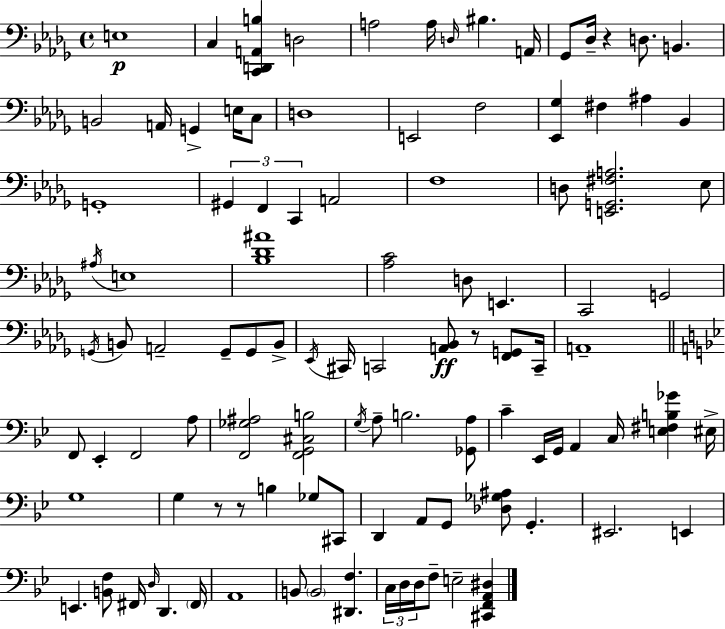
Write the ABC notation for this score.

X:1
T:
M:C
L:1/8
K:Bbm clef=bass
!p!=E,8 | C,2 [C,,=D,,=A,,=B,]2 =D,4 | =A,4 =A,/2 {=D,/2} ^B,3 =A,,/2 | G,, !tenuto!D,/2 z2 =D,3/2 =B,,3 |
=B,,4 =A,,/2 !accent!=G,,2 =E,/2 C, | =D,8 | =E,,4 F,4 | [E,,G,]2 ^F,2 ^A,2 B,,2 |
.=G,,8 | (3^G,,2 F,,2 C,,2 =A,,4 | F,8 | =D, [=E,,=G,,^F,=A,]6 _E, |
{/^A,/2} =E,8 | [B,D^A]8 | [A,C]4 =D, =E,,3 | C,,4 =G,,4 |
{/=G,,/2} =B,, !tenuto!=A,,4 !tenuto!=G,, =G,, !accent!=B,, | {/E,,/2} ^C,,/2 =C,,4 !ff![=A,,B,,] z [F,,=G,,] !tenuto!=C,,/2 | !tenuto!=A,,8 ||
K:Gm clef=bass
F,, .E,,2 F,,4 A, | [F,,_G,^A,]4 [F,,=G,,^C,=B,]4 | {/G,/2} !tenuto!A, =B,6 [_G,,A,] | !tenuto!C2 E,,/2 G,,/2 A,,2 C,/2 [=E,^F,=B,_G]2 !accent!^E,/2 |
G,8 | G,2 z z =B,2 _G, ^C,, | D,,2 A,, G,, [_D,_G,^A,] .=G,,3 | ^E,,6 =E,,2 |
=E,,3 [=B,,F,] ^F,,/2 {D,/2} D,,3 ^F,,/2 | A,,8 | =B,, =B,,4 [^D,,F,]3 | (3C,/2 D,/2 D,/2 !tenuto!F, !tenuto!=E,4 [^C,,F,,A,,^D,]2 |]